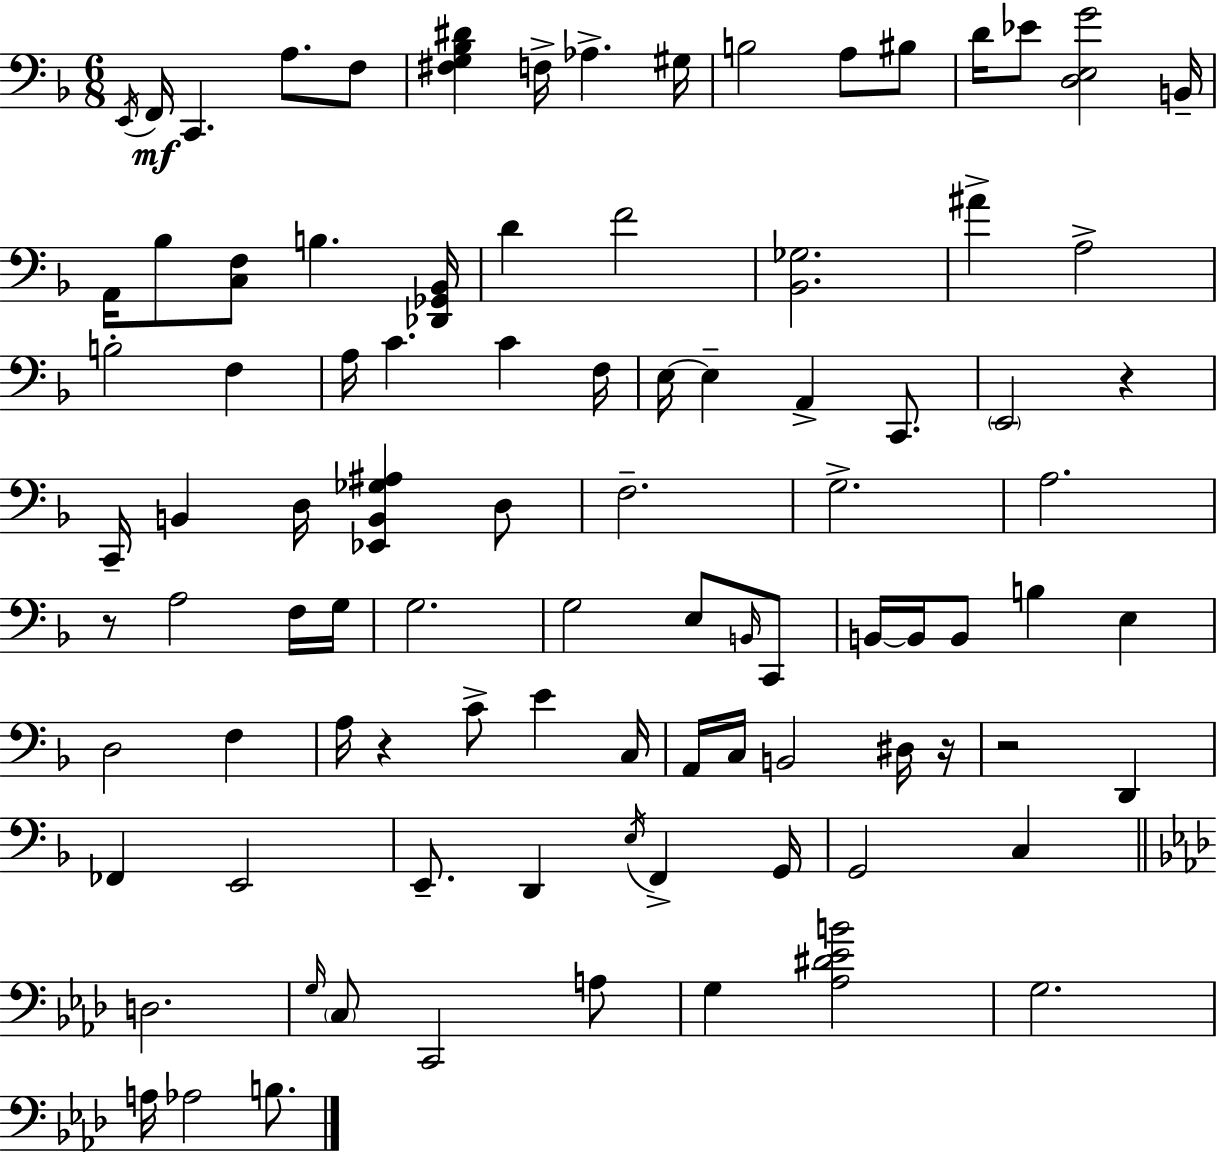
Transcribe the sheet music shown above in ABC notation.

X:1
T:
M:6/8
L:1/8
K:F clef=bass
{/E,,/2} !mf!F,,/2 C,,3 A,3/2 F, | [^F,G,B,^D]2 !accent!=F,/2 !accent!_A,3 ^G,/2 | =B,4 A, ^B, | D/2 _E [D,=E,G]4 !tenuto!=B,,/2 |
A,,/2 B, [C,F,] =B,3 [_D,,_G,,_B,,]/2 | D2 F4 | [B,,_G,]6 | !accent!^A2 !accent!=A,4 |
.=B,4 F,2 | A,/2 C3 C2 F,/2 | E,/2- !tenuto!E,2 !accent!A,,2 C,,3/2 | E,,4 z2 |
!tenuto!C,,/2 =B,,2 D,/2 [_E,,=B,,_G,^A,]2 D, | !tenuto!F,6 | !accent!G,6 | A,6 |
z A,4 F,/2 G,/2 | G,6 | G,4 E, {=B,,/2} C,, | =B,,/2- =B,,/2 =B,, =B,2 E,2 |
D,4 F,2 | A,/2 z2 !accent!C E2 C,/2 | A,,/2 C,/2 =B,,4 ^D,/2 z/2 | z4 D,,2 |
_F,,2 E,,4 | !tenuto!E,,3/2 D,,2 {/E,/2} !accent!F,,2 G,,/2 | G,,4 C,2 ||
K:Fm clef=bass
=D,6 | {G,/2} C, C,,4 =A, | G,2 [A,^DE=B]4 | G,6 |
=A,/2 _A,4 =B,3/2 |]